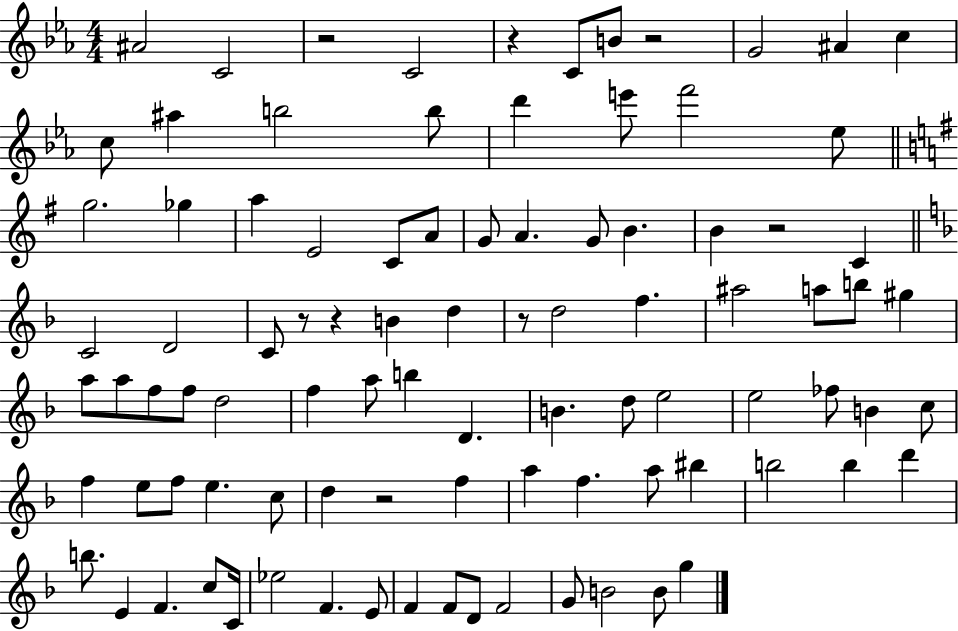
{
  \clef treble
  \numericTimeSignature
  \time 4/4
  \key ees \major
  ais'2 c'2 | r2 c'2 | r4 c'8 b'8 r2 | g'2 ais'4 c''4 | \break c''8 ais''4 b''2 b''8 | d'''4 e'''8 f'''2 ees''8 | \bar "||" \break \key g \major g''2. ges''4 | a''4 e'2 c'8 a'8 | g'8 a'4. g'8 b'4. | b'4 r2 c'4 | \break \bar "||" \break \key d \minor c'2 d'2 | c'8 r8 r4 b'4 d''4 | r8 d''2 f''4. | ais''2 a''8 b''8 gis''4 | \break a''8 a''8 f''8 f''8 d''2 | f''4 a''8 b''4 d'4. | b'4. d''8 e''2 | e''2 fes''8 b'4 c''8 | \break f''4 e''8 f''8 e''4. c''8 | d''4 r2 f''4 | a''4 f''4. a''8 bis''4 | b''2 b''4 d'''4 | \break b''8. e'4 f'4. c''8 c'16 | ees''2 f'4. e'8 | f'4 f'8 d'8 f'2 | g'8 b'2 b'8 g''4 | \break \bar "|."
}